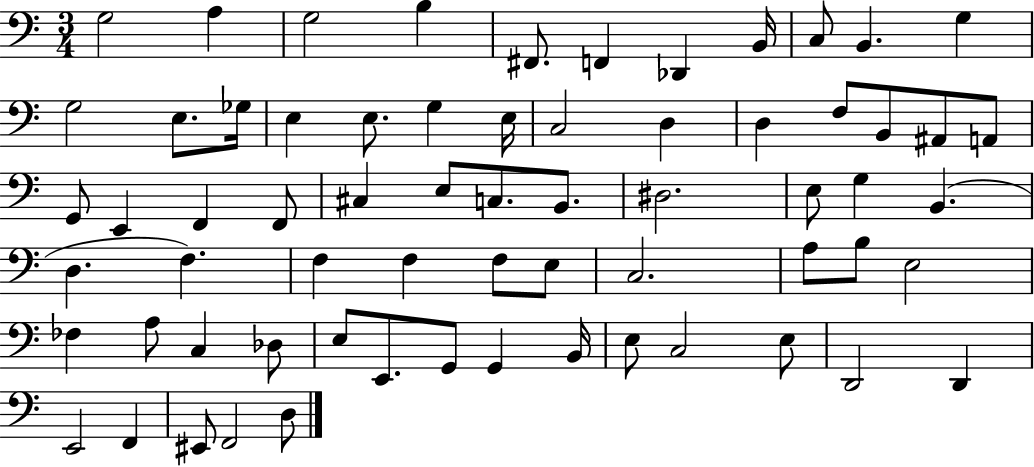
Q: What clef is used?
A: bass